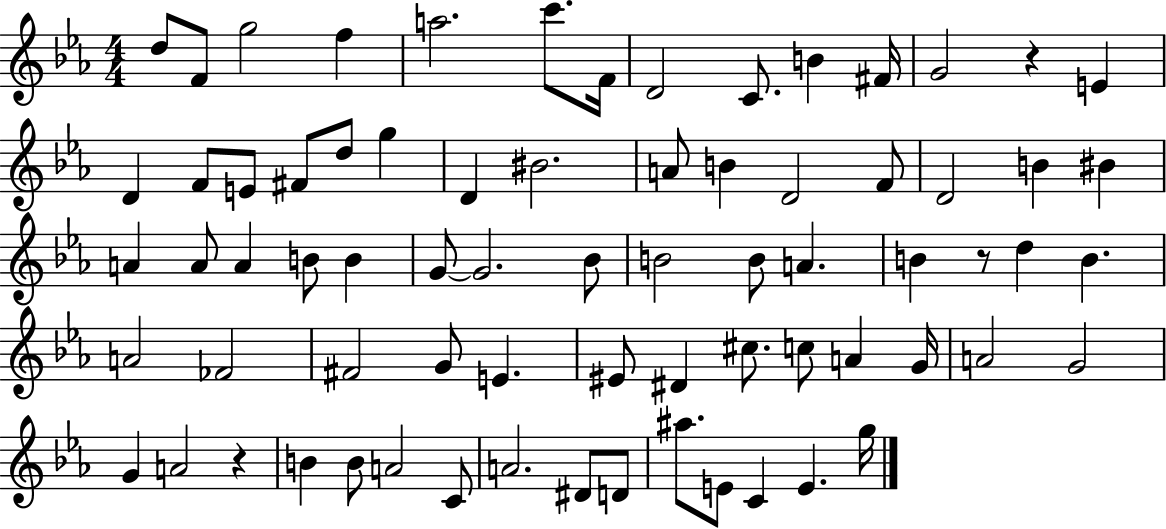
D5/e F4/e G5/h F5/q A5/h. C6/e. F4/s D4/h C4/e. B4/q F#4/s G4/h R/q E4/q D4/q F4/e E4/e F#4/e D5/e G5/q D4/q B#4/h. A4/e B4/q D4/h F4/e D4/h B4/q B#4/q A4/q A4/e A4/q B4/e B4/q G4/e G4/h. Bb4/e B4/h B4/e A4/q. B4/q R/e D5/q B4/q. A4/h Fb4/h F#4/h G4/e E4/q. E#4/e D#4/q C#5/e. C5/e A4/q G4/s A4/h G4/h G4/q A4/h R/q B4/q B4/e A4/h C4/e A4/h. D#4/e D4/e A#5/e. E4/e C4/q E4/q. G5/s